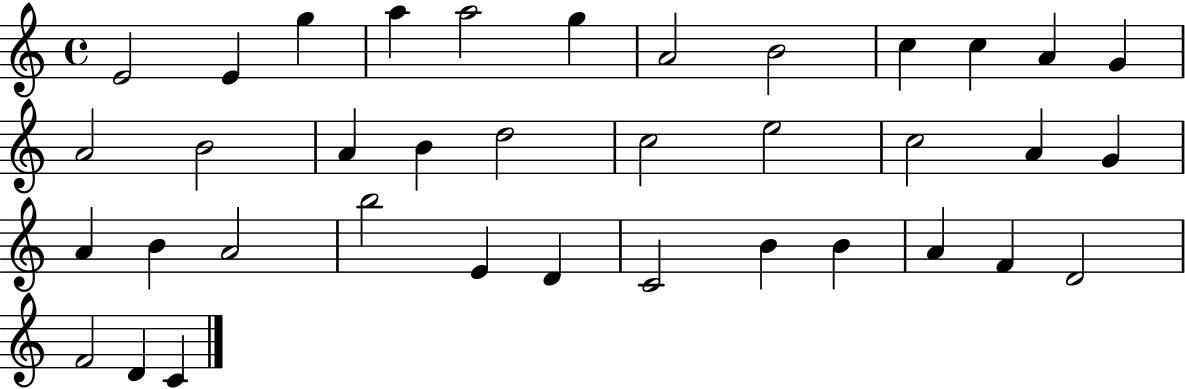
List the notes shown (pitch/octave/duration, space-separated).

E4/h E4/q G5/q A5/q A5/h G5/q A4/h B4/h C5/q C5/q A4/q G4/q A4/h B4/h A4/q B4/q D5/h C5/h E5/h C5/h A4/q G4/q A4/q B4/q A4/h B5/h E4/q D4/q C4/h B4/q B4/q A4/q F4/q D4/h F4/h D4/q C4/q